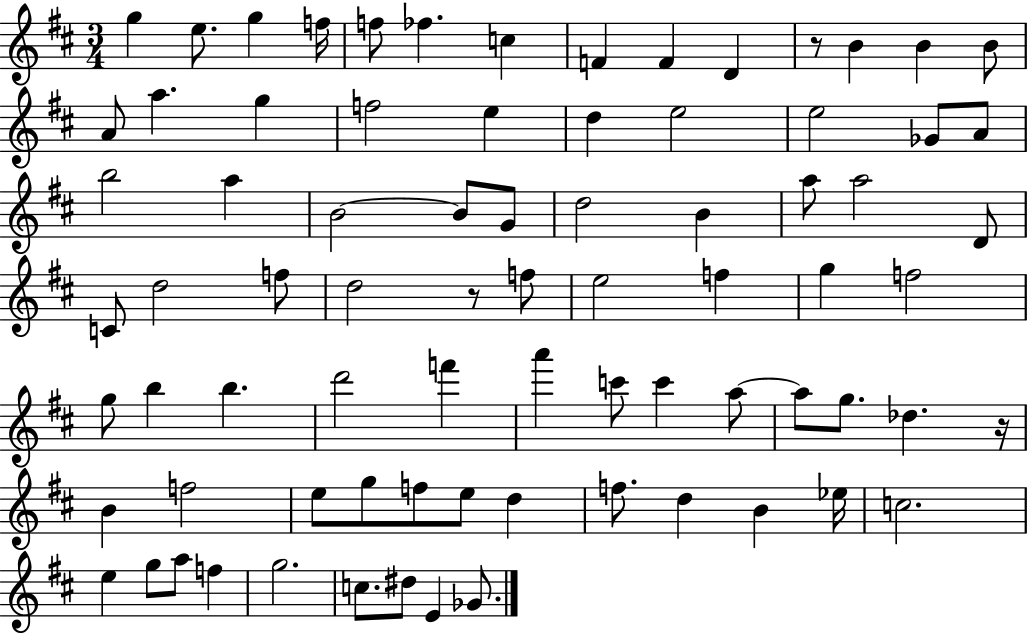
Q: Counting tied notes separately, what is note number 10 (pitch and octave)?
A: D4